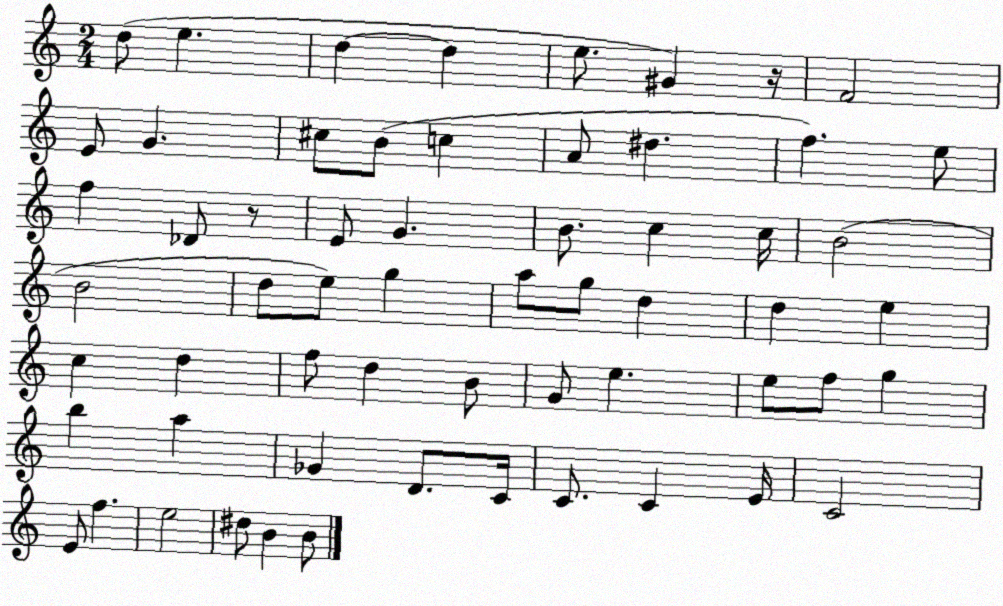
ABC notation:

X:1
T:
M:2/4
L:1/8
K:C
(d e3 | d2- d2 | e3/2 ^G2) z/2 | F4 |
E G3 | ^c (B =c2 | A ^d3 | f3) e |
f2 _D z | E G3 | B3/2 c2 c/2 | (B4 |
B4 | d e) g2 | a g d2 | d2 e2 |
c2 d2 | f d2 B | G e3 | e f g2 |
b2 a2 | _G2 D3/2 C/2 | C3/2 C2 E/2 | C4 |
E f3 | e4 | ^d B2 B |]